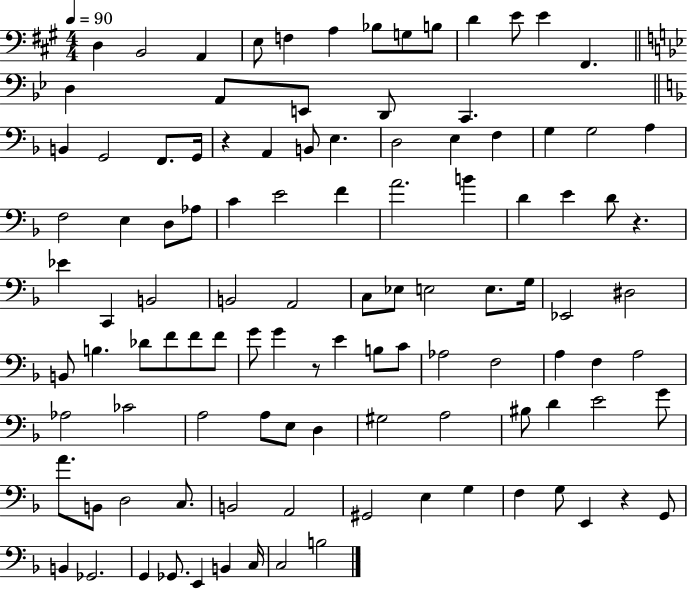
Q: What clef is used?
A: bass